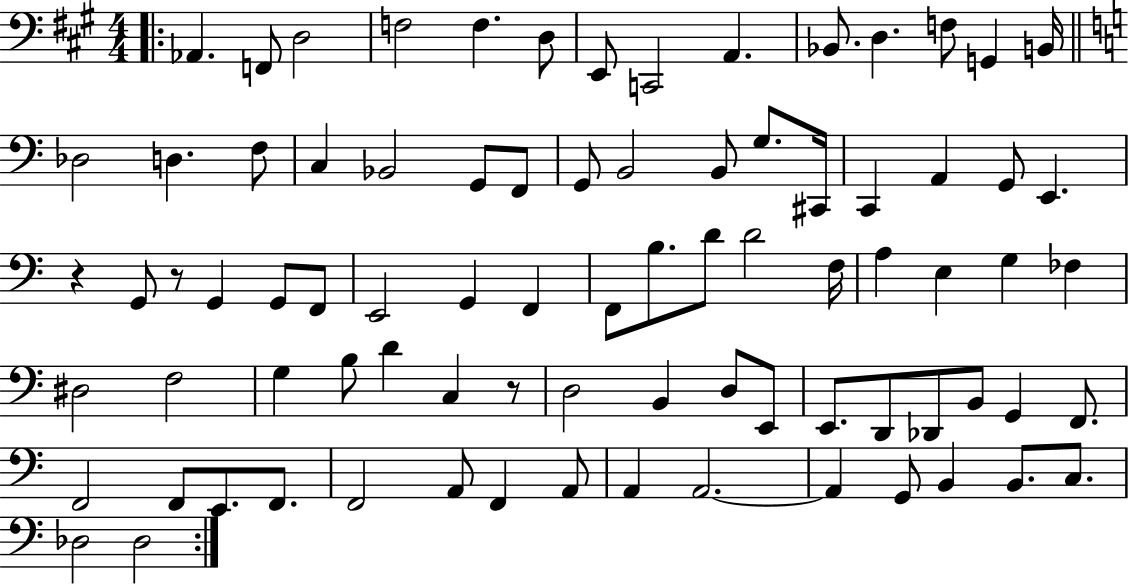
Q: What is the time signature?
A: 4/4